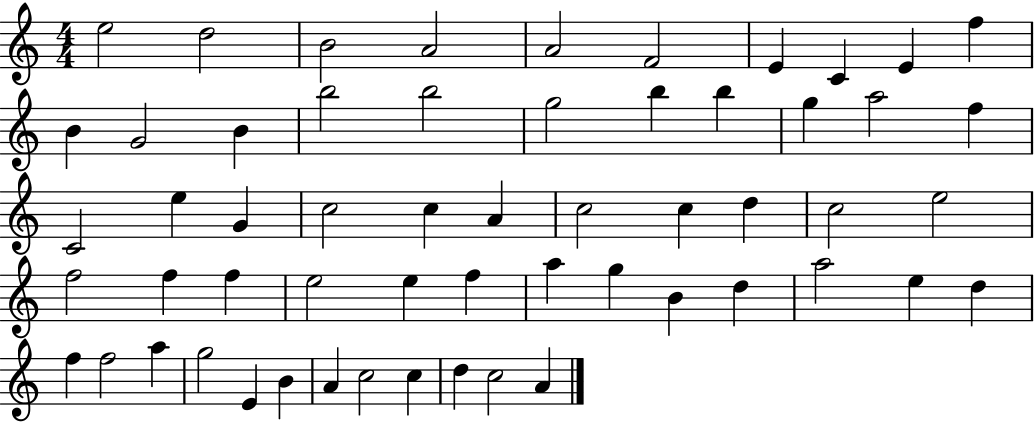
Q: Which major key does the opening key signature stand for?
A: C major